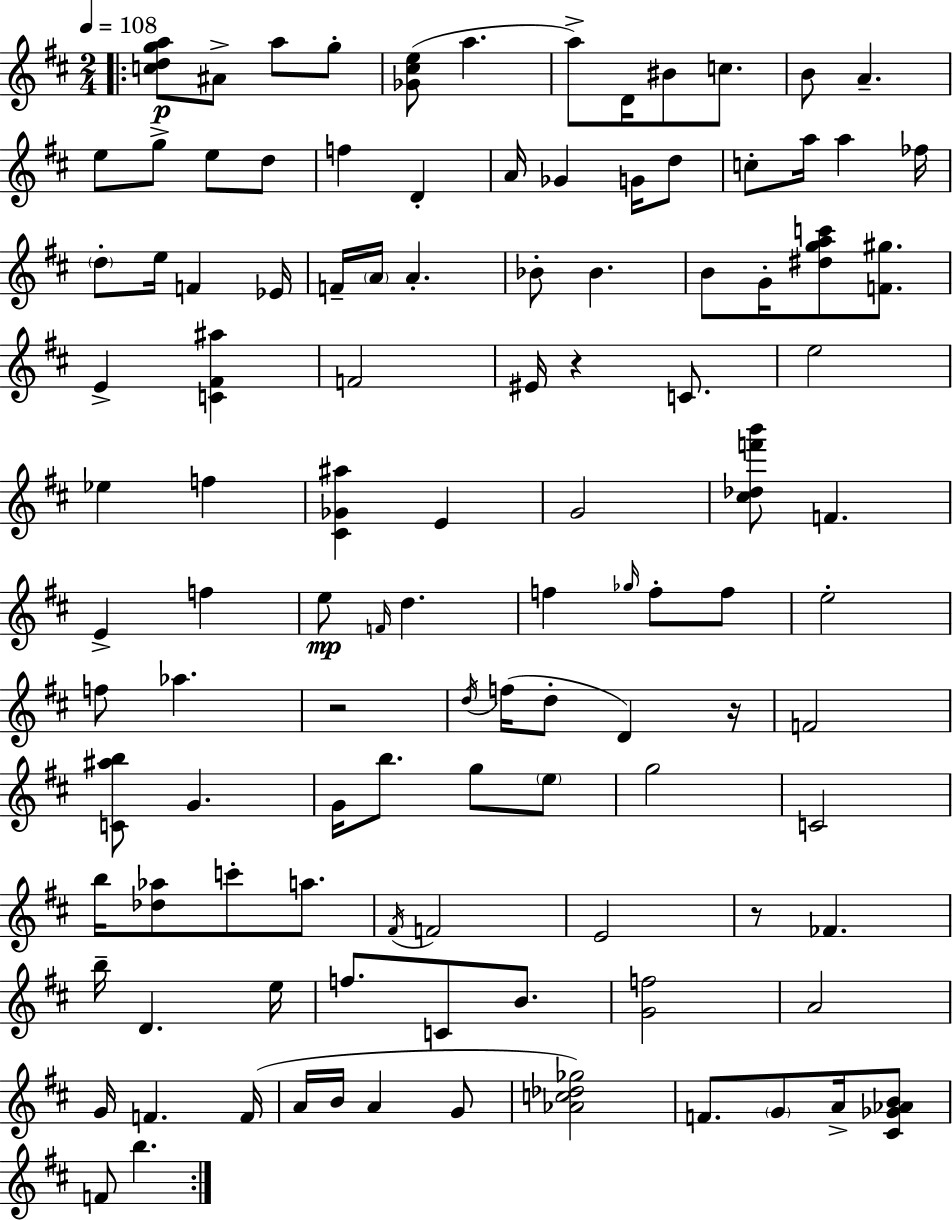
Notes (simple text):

[C5,D5,G5,A5]/e A#4/e A5/e G5/e [Gb4,C#5,E5]/e A5/q. A5/e D4/s B#4/e C5/e. B4/e A4/q. E5/e G5/e E5/e D5/e F5/q D4/q A4/s Gb4/q G4/s D5/e C5/e A5/s A5/q Fb5/s D5/e E5/s F4/q Eb4/s F4/s A4/s A4/q. Bb4/e Bb4/q. B4/e G4/s [D#5,G5,A5,C6]/e [F4,G#5]/e. E4/q [C4,F#4,A#5]/q F4/h E#4/s R/q C4/e. E5/h Eb5/q F5/q [C#4,Gb4,A#5]/q E4/q G4/h [C#5,Db5,F6,B6]/e F4/q. E4/q F5/q E5/e {F4/s} D5/q. F5/q {Gb5/s} F5/e F5/e E5/h F5/e Ab5/q. R/h {D5/s} F5/s D5/e D4/q R/s F4/h [C4,A#5,B5]/e G4/q. G4/s B5/e. G5/e E5/e G5/h C4/h B5/s [Db5,Ab5]/e C6/e A5/e. {F#4/s} F4/h E4/h R/e Fb4/q. B5/s D4/q. E5/s F5/e. C4/e B4/e. [G4,F5]/h A4/h G4/s F4/q. F4/s A4/s B4/s A4/q G4/e [Ab4,C5,Db5,Gb5]/h F4/e. G4/e A4/s [C#4,Gb4,Ab4,B4]/e F4/e B5/q.